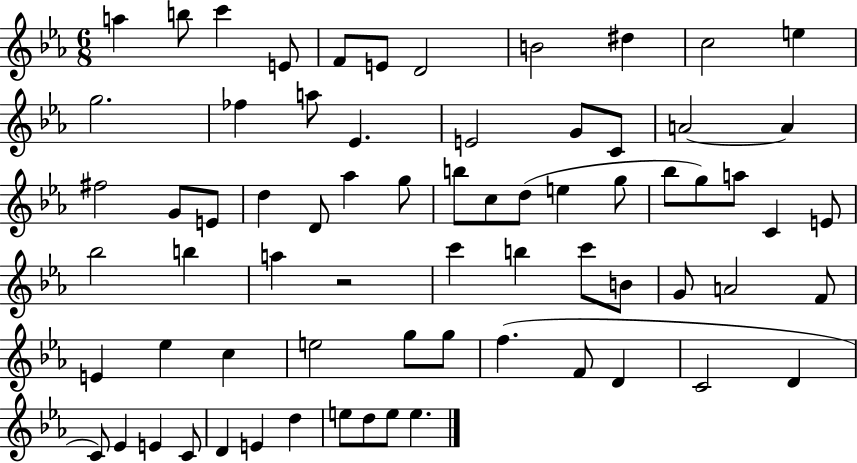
{
  \clef treble
  \numericTimeSignature
  \time 6/8
  \key ees \major
  a''4 b''8 c'''4 e'8 | f'8 e'8 d'2 | b'2 dis''4 | c''2 e''4 | \break g''2. | fes''4 a''8 ees'4. | e'2 g'8 c'8 | a'2~ a'4 | \break fis''2 g'8 e'8 | d''4 d'8 aes''4 g''8 | b''8 c''8 d''8( e''4 g''8 | bes''8 g''8) a''8 c'4 e'8 | \break bes''2 b''4 | a''4 r2 | c'''4 b''4 c'''8 b'8 | g'8 a'2 f'8 | \break e'4 ees''4 c''4 | e''2 g''8 g''8 | f''4.( f'8 d'4 | c'2 d'4 | \break c'8) ees'4 e'4 c'8 | d'4 e'4 d''4 | e''8 d''8 e''8 e''4. | \bar "|."
}